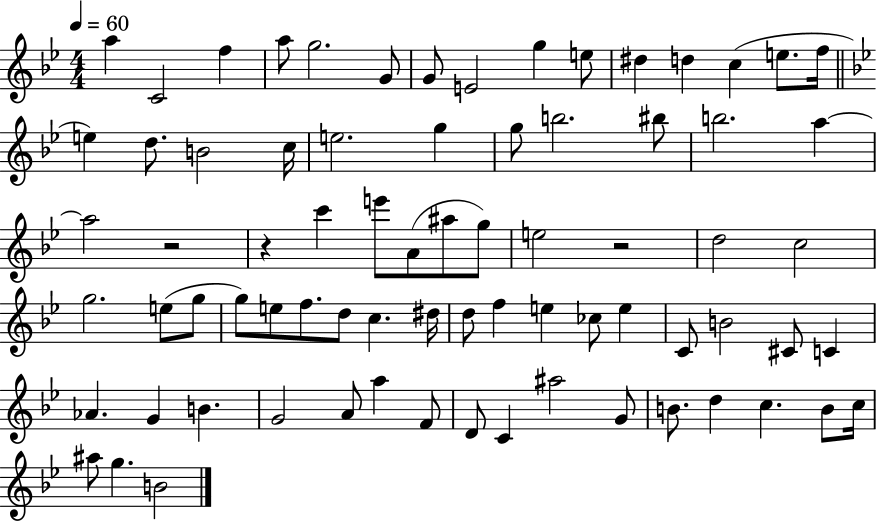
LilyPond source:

{
  \clef treble
  \numericTimeSignature
  \time 4/4
  \key bes \major
  \tempo 4 = 60
  a''4 c'2 f''4 | a''8 g''2. g'8 | g'8 e'2 g''4 e''8 | dis''4 d''4 c''4( e''8. f''16 | \break \bar "||" \break \key g \minor e''4) d''8. b'2 c''16 | e''2. g''4 | g''8 b''2. bis''8 | b''2. a''4~ | \break a''2 r2 | r4 c'''4 e'''8 a'8( ais''8 g''8) | e''2 r2 | d''2 c''2 | \break g''2. e''8( g''8 | g''8) e''8 f''8. d''8 c''4. dis''16 | d''8 f''4 e''4 ces''8 e''4 | c'8 b'2 cis'8 c'4 | \break aes'4. g'4 b'4. | g'2 a'8 a''4 f'8 | d'8 c'4 ais''2 g'8 | b'8. d''4 c''4. b'8 c''16 | \break ais''8 g''4. b'2 | \bar "|."
}